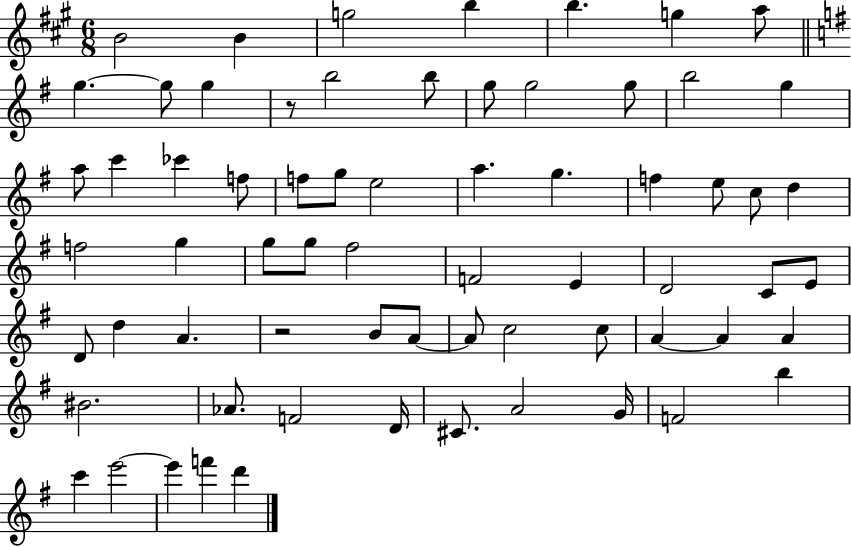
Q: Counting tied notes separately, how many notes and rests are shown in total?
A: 67